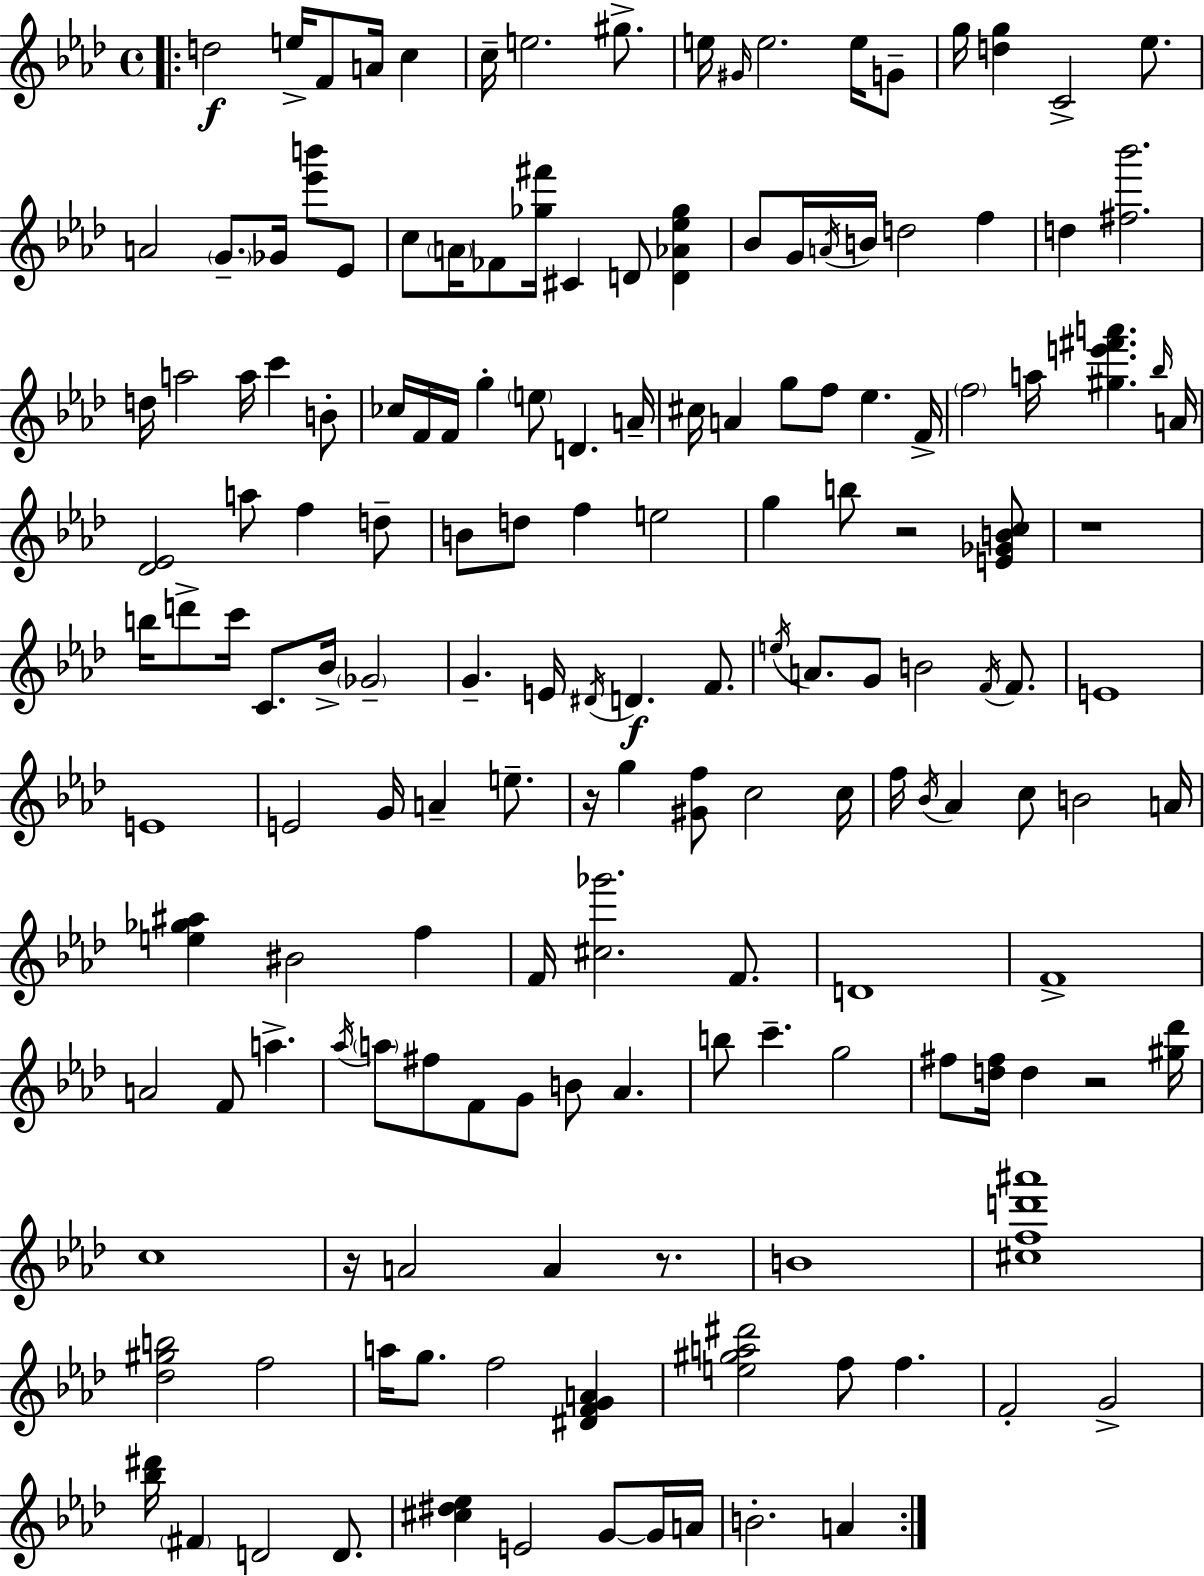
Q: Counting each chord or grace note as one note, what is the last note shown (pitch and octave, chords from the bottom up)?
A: A4